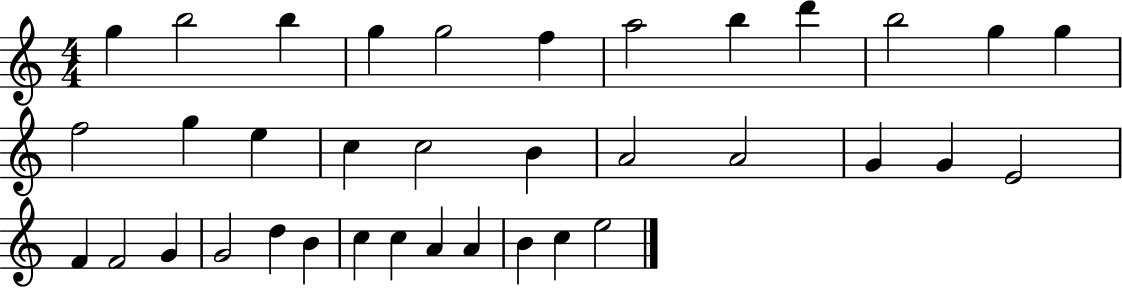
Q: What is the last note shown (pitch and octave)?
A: E5